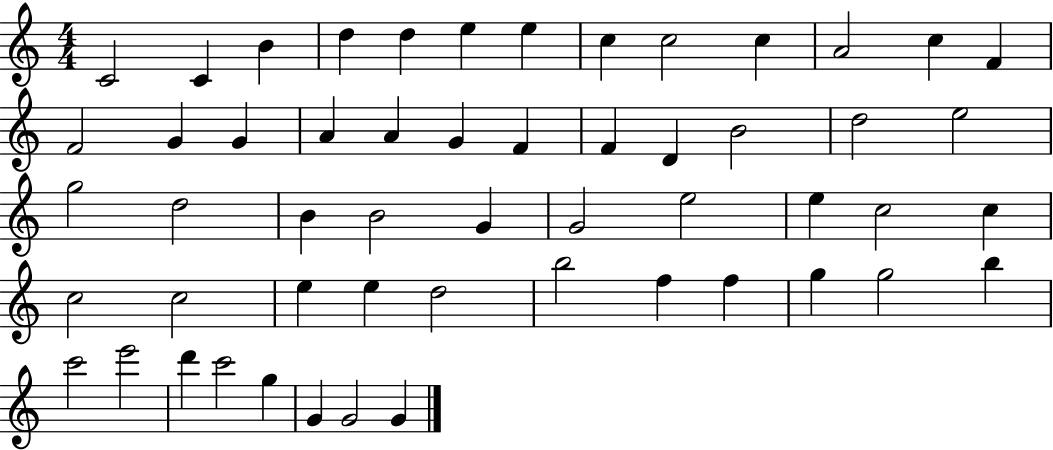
X:1
T:
M:4/4
L:1/8
K:C
C4 C2 B2 | d2 d2 e2 e2 | c2 c4 c2 | A4 c2 F2 |
F4 G2 G2 | A2 A2 G2 F2 | F2 D2 B4 | d4 e4 |
g4 d4 | B2 B4 G2 | G4 e4 | e2 c4 c2 |
c4 c4 | e2 e2 d4 | b4 f2 f2 | g2 g4 b2 |
c'4 e'4 | d'2 c'4 g2 | G2 G4 G2 |]